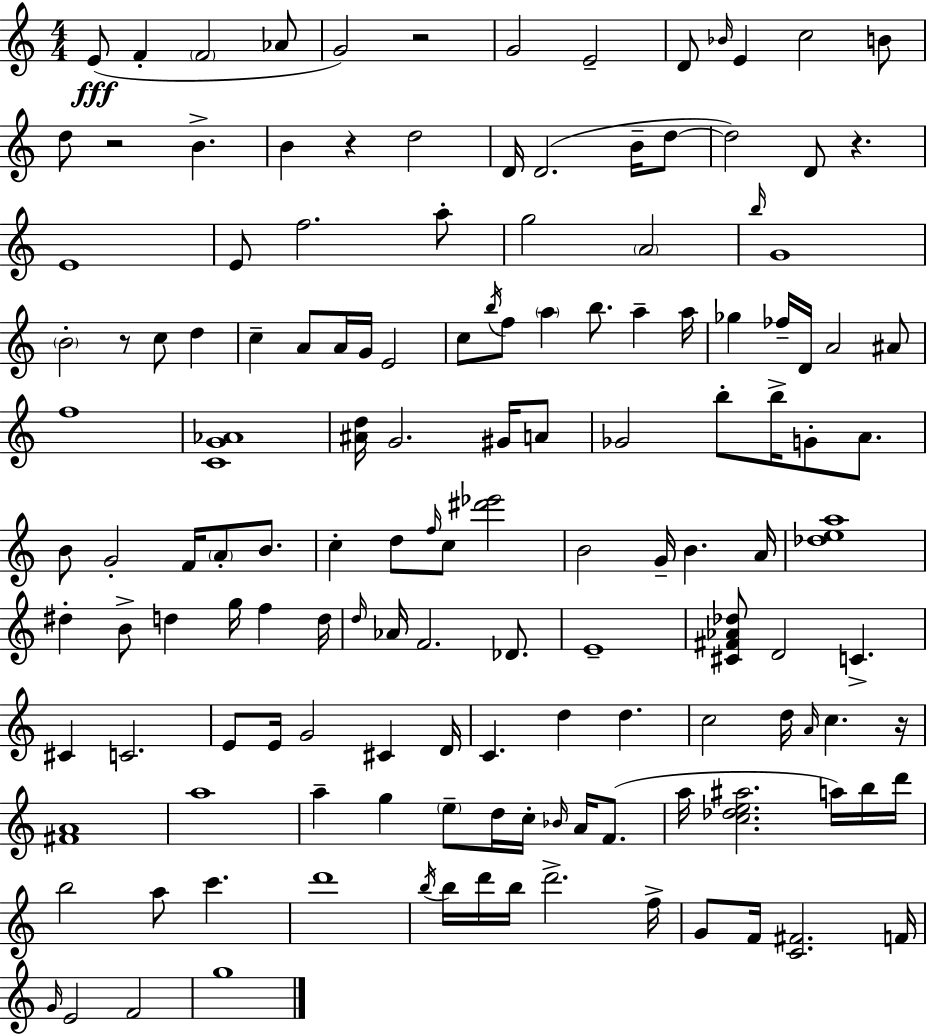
{
  \clef treble
  \numericTimeSignature
  \time 4/4
  \key a \minor
  e'8(\fff f'4-. \parenthesize f'2 aes'8 | g'2) r2 | g'2 e'2-- | d'8 \grace { bes'16 } e'4 c''2 b'8 | \break d''8 r2 b'4.-> | b'4 r4 d''2 | d'16 d'2.( b'16-- d''8~ | d''2) d'8 r4. | \break e'1 | e'8 f''2. a''8-. | g''2 \parenthesize a'2 | \grace { b''16 } g'1 | \break \parenthesize b'2-. r8 c''8 d''4 | c''4-- a'8 a'16 g'16 e'2 | c''8 \acciaccatura { b''16 } f''8 \parenthesize a''4 b''8. a''4-- a''16 | ges''4 fes''16-- d'16 a'2 ais'8 | \break f''1 | <c' g' aes'>1 | <ais' d''>16 g'2. gis'16 a'8 | ges'2 b''8-. b''16-> g'8-. a'8. | \break b'8 g'2-. f'16 \parenthesize a'8-. b'8. | c''4-. d''8 \grace { f''16 } c''8 <dis''' ees'''>2 | b'2 g'16-- b'4. a'16 | <des'' e'' a''>1 | \break dis''4-. b'8-> d''4 g''16 f''4 d''16 | \grace { d''16 } aes'16 f'2. des'8. | e'1-- | <cis' fis' aes' des''>8 d'2 c'4.-> | \break cis'4 c'2. | e'8 e'16 g'2 cis'4 d'16 | c'4. d''4 d''4. | c''2 d''16 \grace { a'16 } c''4. r16 | \break <fis' a'>1 | a''1 | a''4-- g''4 \parenthesize e''8-- d''16 c''16-. \grace { bes'16 } a'16 f'8.( | a''16 <c'' des'' e'' ais''>2. a''16) b''16 d'''16 | \break b''2 a''8 c'''4. | d'''1 | \acciaccatura { b''16 } b''16 d'''16 b''16 d'''2.-> f''16-> | g'8 f'16 <c' fis'>2. f'16 | \break \grace { g'16 } e'2 f'2 | g''1 | \bar "|."
}